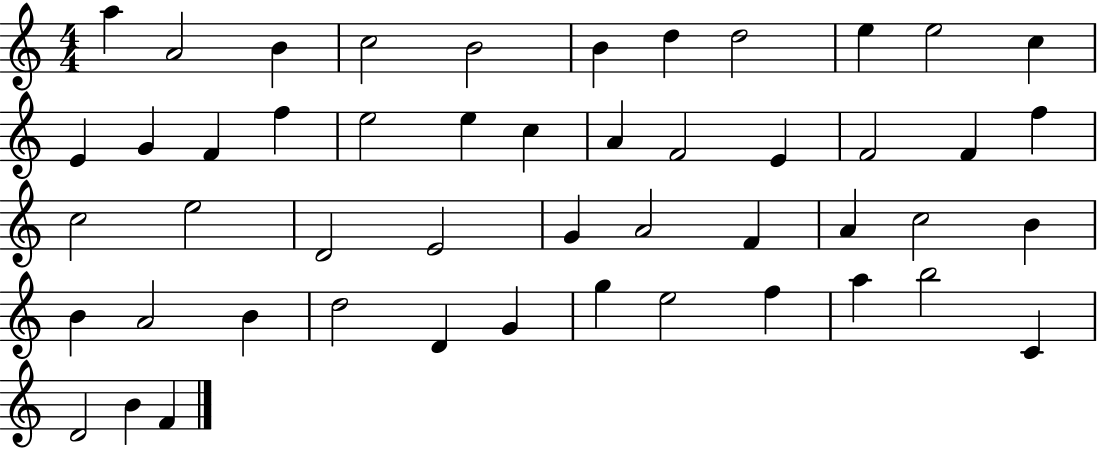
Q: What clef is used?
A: treble